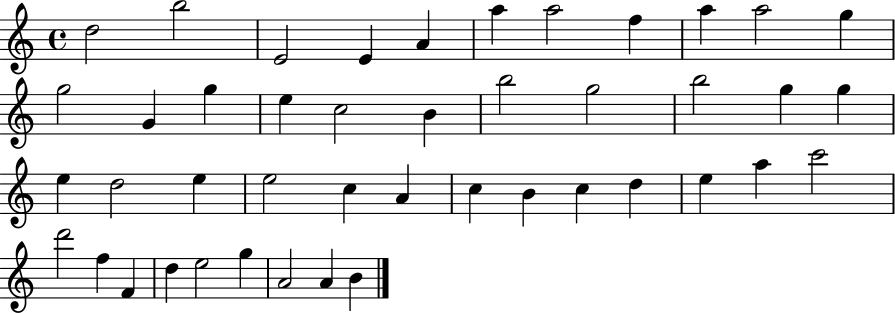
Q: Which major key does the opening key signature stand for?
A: C major